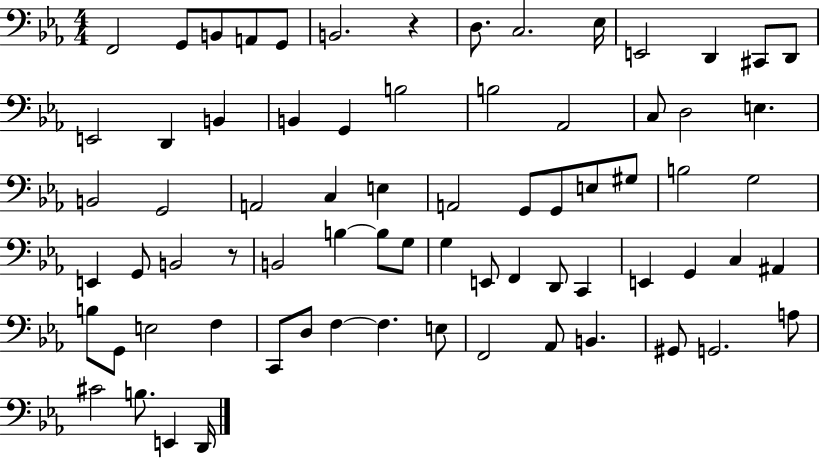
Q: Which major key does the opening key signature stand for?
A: Eb major